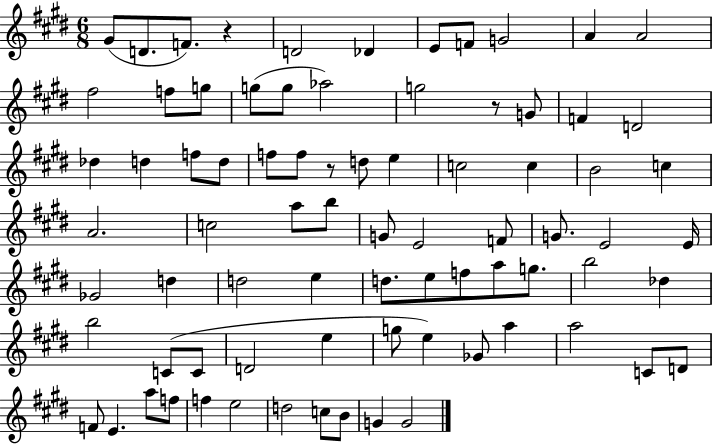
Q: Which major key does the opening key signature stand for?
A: E major